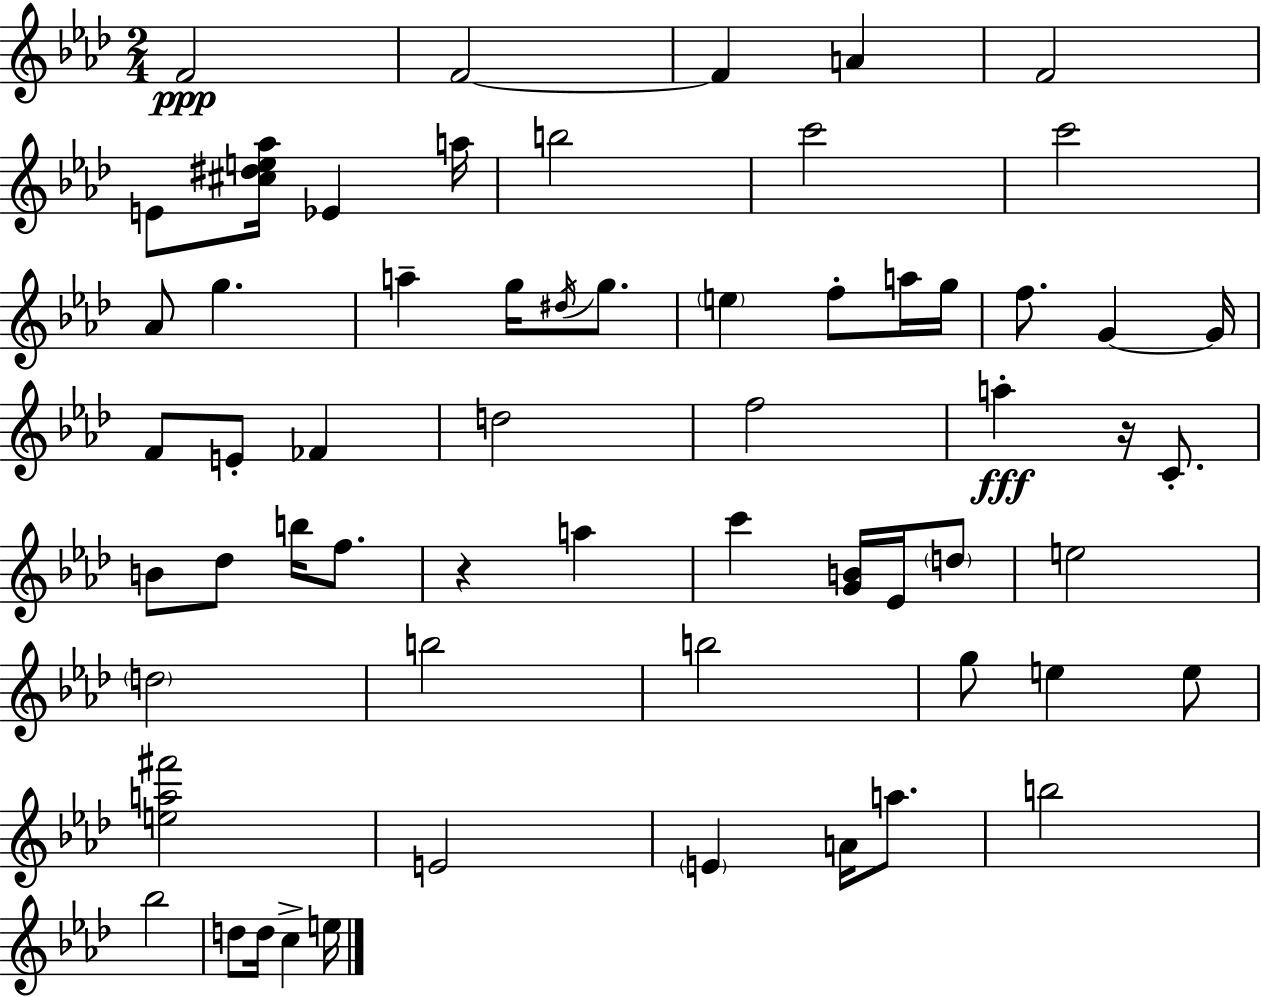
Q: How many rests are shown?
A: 2